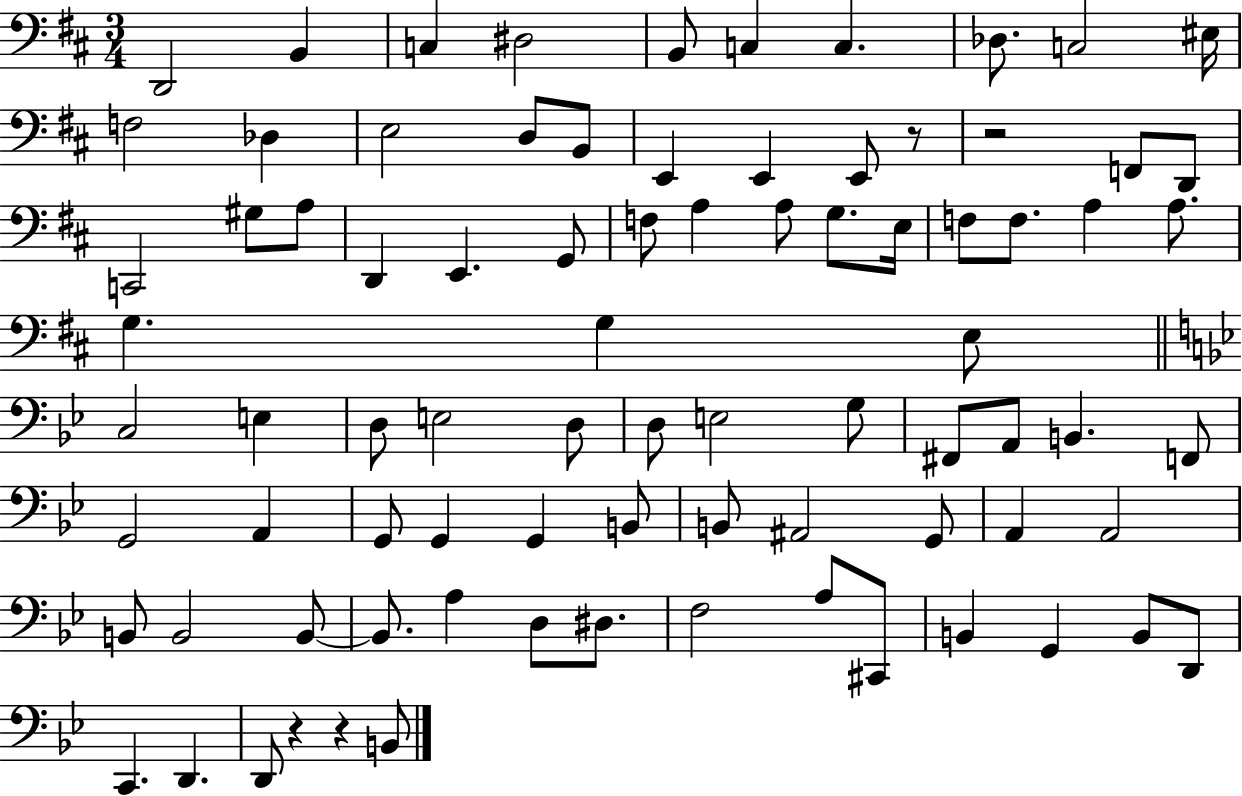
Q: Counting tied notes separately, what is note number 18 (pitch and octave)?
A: E2